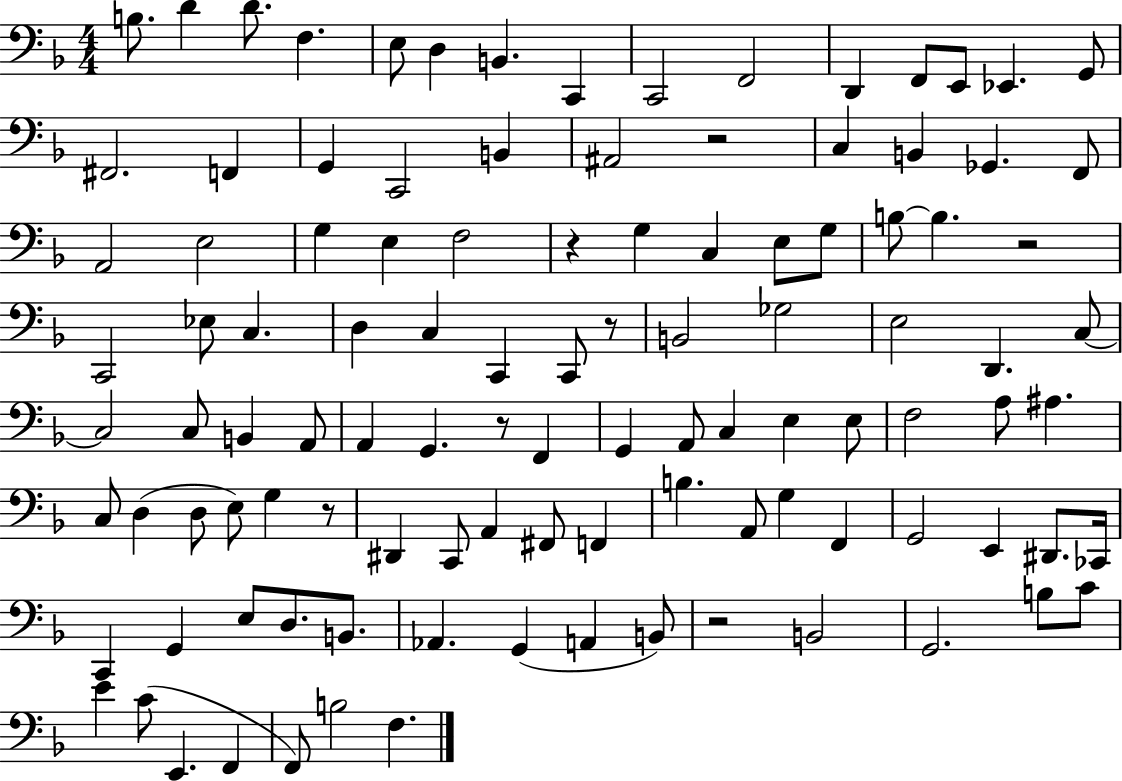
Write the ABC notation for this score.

X:1
T:
M:4/4
L:1/8
K:F clef=bass
=B,3/2 D2 D3/2 F,3 | E, D,2 =B,,3 C,,2 | C,,4 F,,4 | D,,2 F,, E,, _E,,3 G,, |
^F,,6 =F,,2 | G,,2 C,,4 =B,,2 | ^A,,4 z4 | C,2 =B,,2 _G,,3 F,, |
A,,4 E,4 | G,2 E,2 F,4 | z2 G,2 C,2 E, G, | =B,- =B,3 z4 |
C,,4 _E, C,3 | D,2 C,2 C,,2 C,, z | =B,,4 _G,4 | E,4 D,,3 C,- |
C,4 C, =B,,2 A,, | A,,2 G,,3 z F,,2 | G,,2 A,, C,2 E,2 E, | F,4 A, ^A,3 |
C, (D,2 D, E,) G,2 z | ^D,,2 C,, A,,2 ^F,, =F,,2 | =B,3 A,, G,2 F,,2 | G,,4 E,,2 ^D,,3/2 _C,,/2 |
C,,2 G,,2 E, D,3/2 =B,,3/2 | _A,,3 (G,,2 =A,,2 =B,,) | z4 =B,,4 | G,,6 =B, C |
E2 (C E,,3 F,,2 | F,,) =B,4 F,3 |]